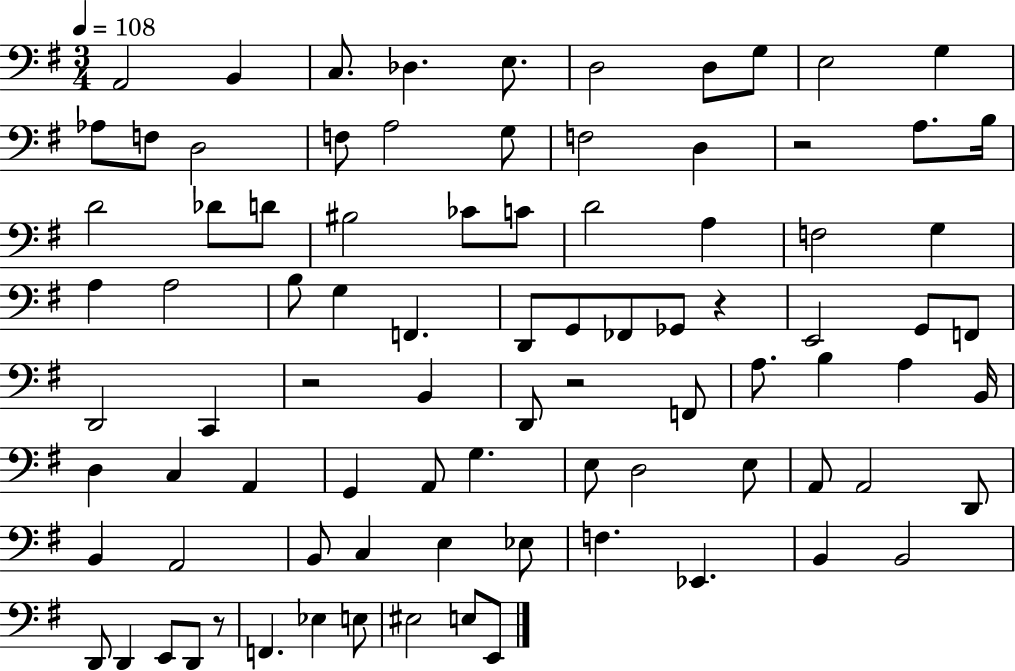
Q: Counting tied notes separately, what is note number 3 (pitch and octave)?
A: C3